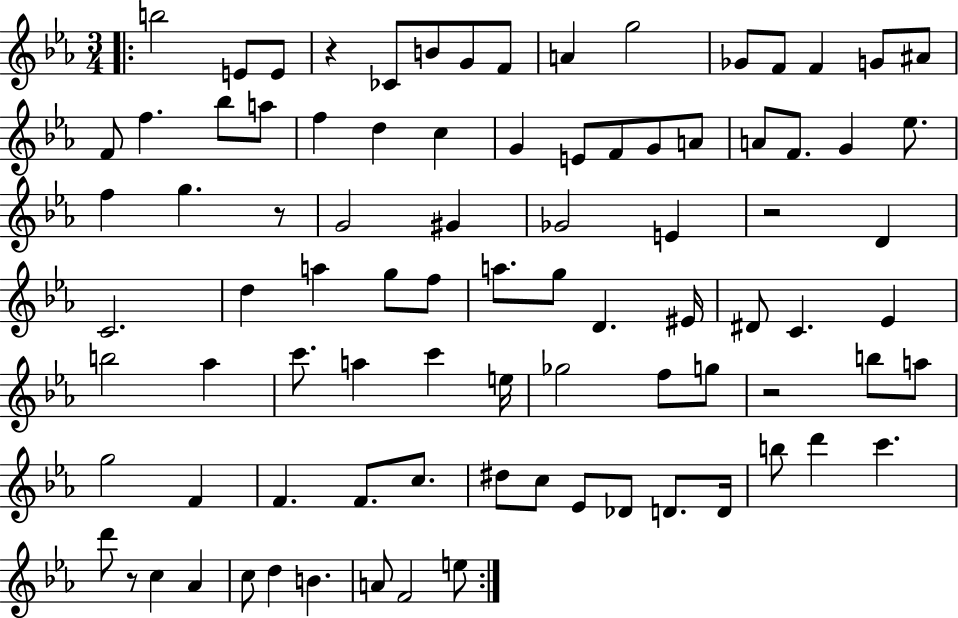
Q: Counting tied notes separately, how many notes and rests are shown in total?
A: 88